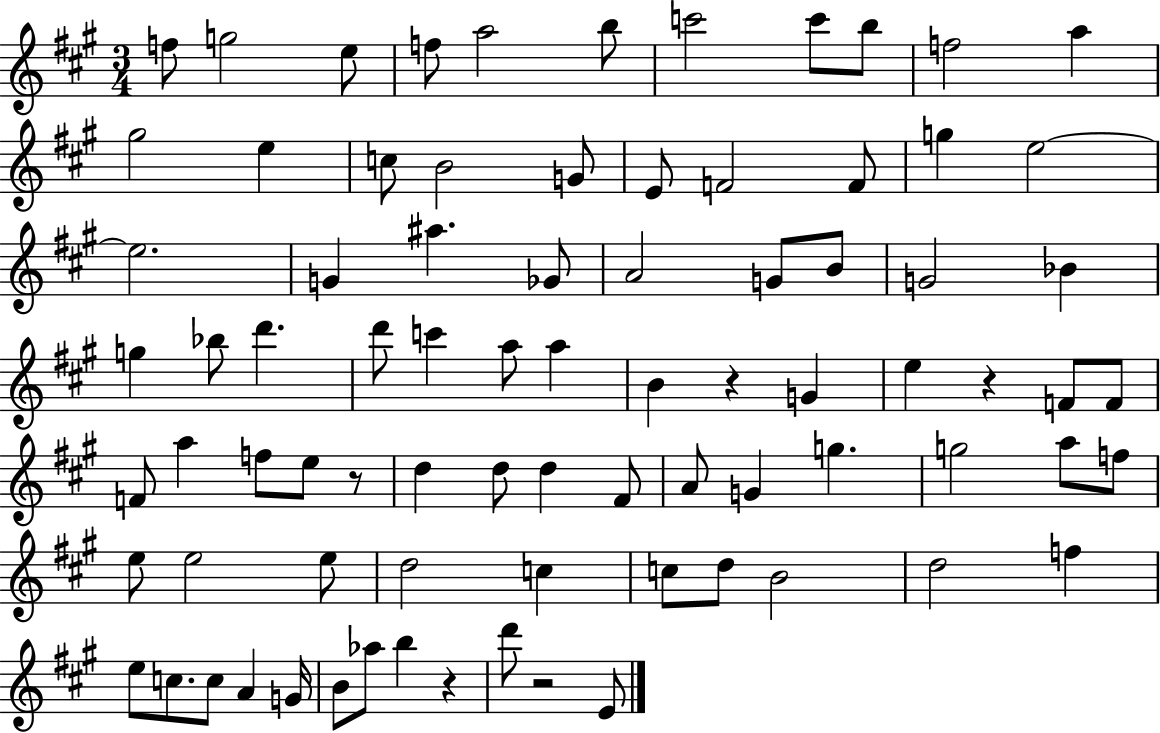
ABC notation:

X:1
T:
M:3/4
L:1/8
K:A
=f =g4 e | =f a4 b | =c'4 =c' b | =f4 a2 |
g4 e2 | =c B4 =G | E =F4 =F | =g2 e4- |
e6 | =G2 ^a3 _G | A4 =G B | =G4 _B2 |
=g2 _b d'3 | d' =c'2 a a2 | B2 z2 =G2 | e2 z2 =F =F |
=F a2 =f e z | d2 d d2 F | A =G2 =g3 | =g4 a =f |
e e4 e | d4 =c2 | =c d B4 | d4 =f2 |
e =c3/2 =c A2 =G/2 | B _a b2 z2 | d' z4 E |]